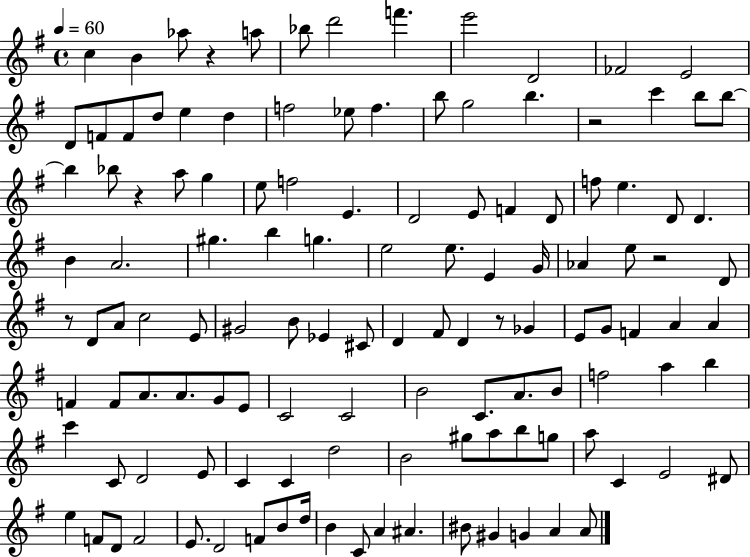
C5/q B4/q Ab5/e R/q A5/e Bb5/e D6/h F6/q. E6/h D4/h Fb4/h E4/h D4/e F4/e F4/e D5/e E5/q D5/q F5/h Eb5/e F5/q. B5/e G5/h B5/q. R/h C6/q B5/e B5/e B5/q Bb5/e R/q A5/e G5/q E5/e F5/h E4/q. D4/h E4/e F4/q D4/e F5/e E5/q. D4/e D4/q. B4/q A4/h. G#5/q. B5/q G5/q. E5/h E5/e. E4/q G4/s Ab4/q E5/e R/h D4/e R/e D4/e A4/e C5/h E4/e G#4/h B4/e Eb4/q C#4/e D4/q F#4/e D4/q R/e Gb4/q E4/e G4/e F4/q A4/q A4/q F4/q F4/e A4/e. A4/e. G4/e E4/e C4/h C4/h B4/h C4/e. A4/e. B4/e F5/h A5/q B5/q C6/q C4/e D4/h E4/e C4/q C4/q D5/h B4/h G#5/e A5/e B5/e G5/e A5/e C4/q E4/h D#4/e E5/q F4/e D4/e F4/h E4/e. D4/h F4/e B4/e D5/s B4/q C4/e A4/q A#4/q. B#4/e G#4/q G4/q A4/q A4/e